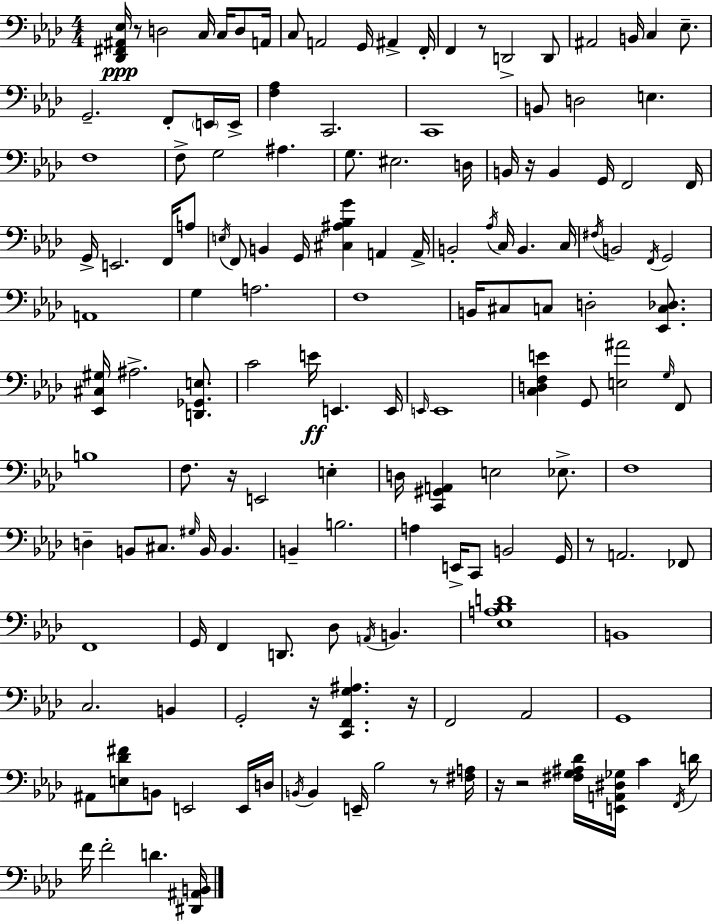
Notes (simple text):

[Db2,F#2,A#2,Eb3]/s R/e D3/h C3/s C3/s D3/e A2/s C3/e A2/h G2/s A#2/q F2/s F2/q R/e D2/h D2/e A#2/h B2/s C3/q Eb3/e. G2/h. F2/e E2/s E2/s [F3,Ab3]/q C2/h. C2/w B2/e D3/h E3/q. F3/w F3/e G3/h A#3/q. G3/e. E#3/h. D3/s B2/s R/s B2/q G2/s F2/h F2/s G2/s E2/h. F2/s A3/e {E3/s} F2/e B2/q G2/s [C#3,A#3,Bb3,G4]/q A2/q A2/s B2/h {Ab3/s} C3/s B2/q. C3/s {F#3/s} B2/h {F2/s} G2/h A2/w G3/q A3/h. F3/w B2/s C#3/e C3/e D3/h [Eb2,C3,Db3]/e. [Eb2,C#3,G#3]/s A#3/h. [D2,Gb2,E3]/e. C4/h E4/s E2/q. E2/s {E2/s} E2/w [C3,D3,F3,E4]/q G2/e [E3,A#4]/h {G3/s} F2/e B3/w F3/e. R/s E2/h E3/q D3/s [C2,G#2,A2]/q E3/h Eb3/e. F3/w D3/q B2/e C#3/e. {G#3/s} B2/s B2/q. B2/q B3/h. A3/q E2/s C2/e B2/h G2/s R/e A2/h. Fb2/e F2/w G2/s F2/q D2/e. Db3/e {A2/s} B2/q. [Eb3,A3,Bb3,D4]/w B2/w C3/h. B2/q G2/h R/s [C2,F2,G3,A#3]/q. R/s F2/h Ab2/h G2/w A#2/e [E3,Db4,F#4]/e B2/e E2/h E2/s D3/s {B2/s} B2/q E2/s Bb3/h R/e [F#3,A3]/s R/s R/h [F#3,G3,A#3,Db4]/s [E2,A2,D#3,Gb3]/s C4/q {F2/s} D4/s F4/s F4/h D4/q. [D#2,A#2,B2]/s